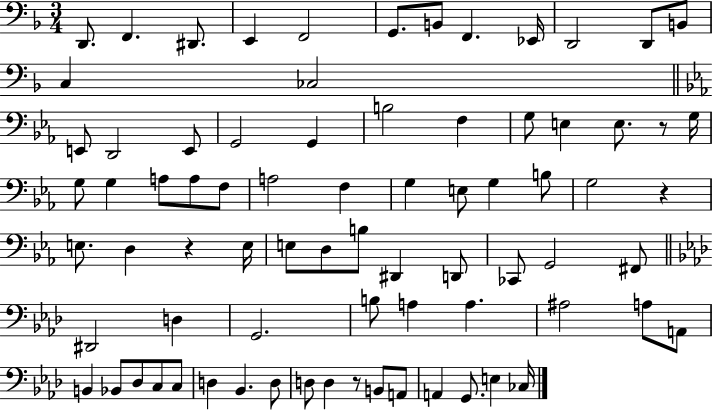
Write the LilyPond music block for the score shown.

{
  \clef bass
  \numericTimeSignature
  \time 3/4
  \key f \major
  d,8. f,4. dis,8. | e,4 f,2 | g,8. b,8 f,4. ees,16 | d,2 d,8 b,8 | \break c4 ces2 | \bar "||" \break \key ees \major e,8 d,2 e,8 | g,2 g,4 | b2 f4 | g8 e4 e8. r8 g16 | \break g8 g4 a8 a8 f8 | a2 f4 | g4 e8 g4 b8 | g2 r4 | \break e8. d4 r4 e16 | e8 d8 b8 dis,4 d,8 | ces,8 g,2 fis,8 | \bar "||" \break \key f \minor dis,2 d4 | g,2. | b8 a4 a4. | ais2 a8 a,8 | \break b,4 bes,8 des8 c8 c8 | d4 bes,4. d8 | d8 d4 r8 b,8 a,8 | a,4 g,8. e4 ces16 | \break \bar "|."
}